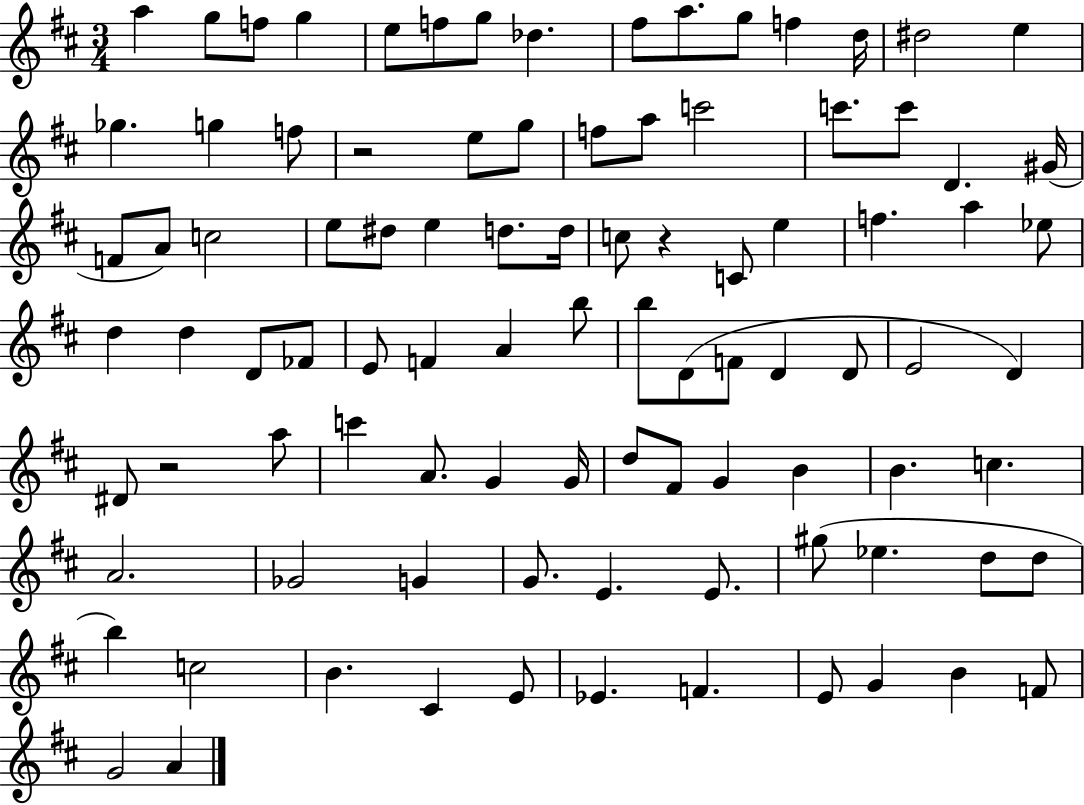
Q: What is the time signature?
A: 3/4